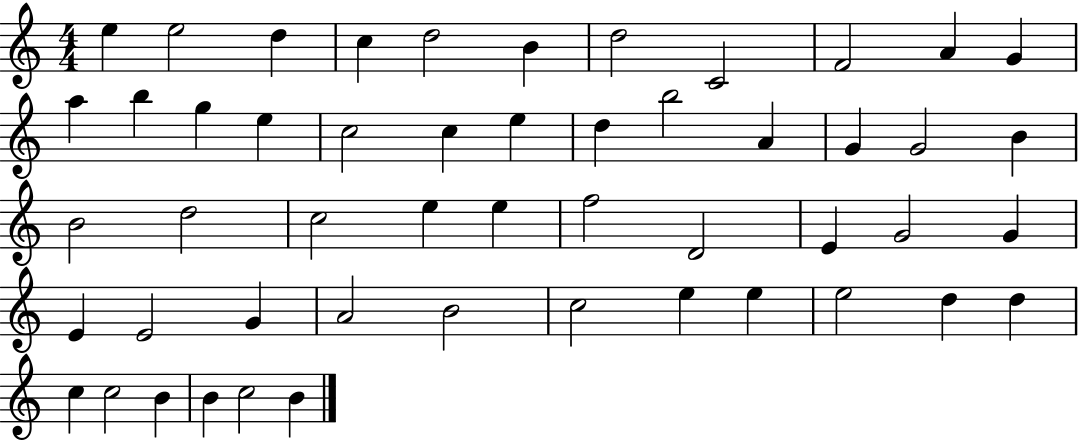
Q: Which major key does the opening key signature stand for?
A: C major